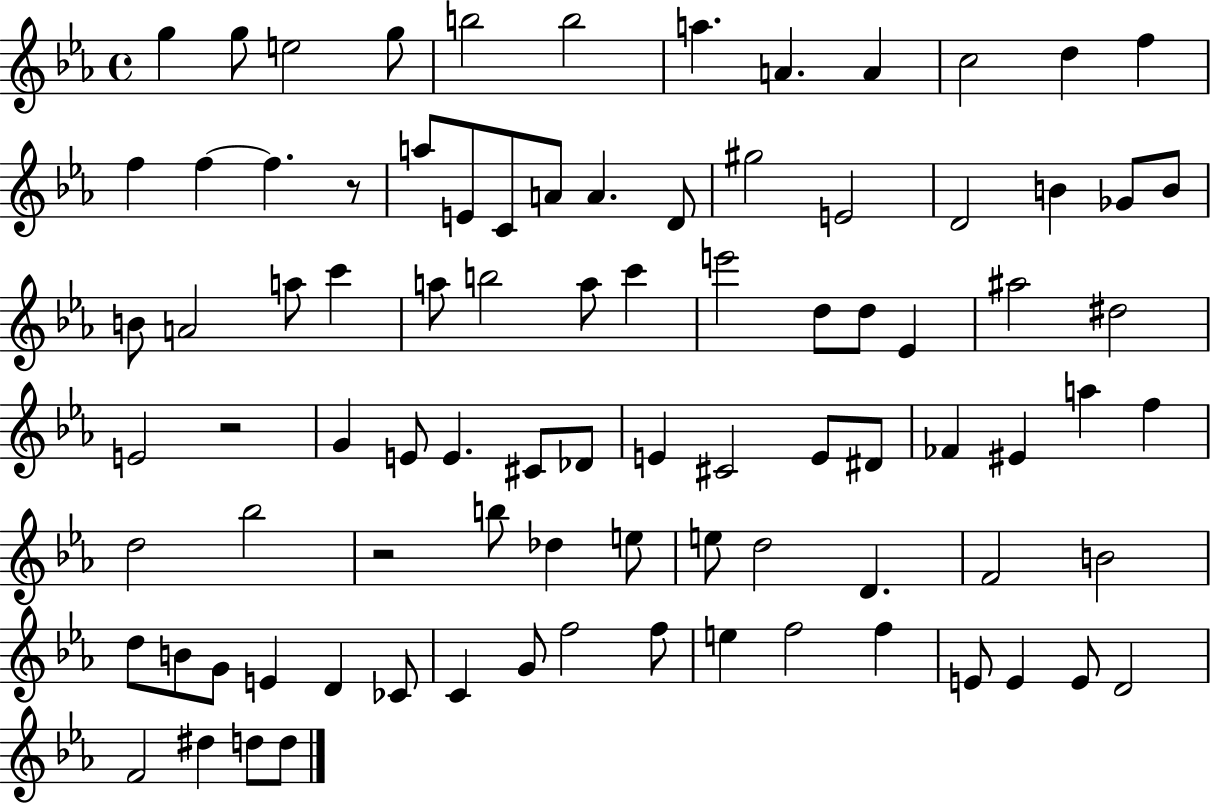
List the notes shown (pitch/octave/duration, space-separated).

G5/q G5/e E5/h G5/e B5/h B5/h A5/q. A4/q. A4/q C5/h D5/q F5/q F5/q F5/q F5/q. R/e A5/e E4/e C4/e A4/e A4/q. D4/e G#5/h E4/h D4/h B4/q Gb4/e B4/e B4/e A4/h A5/e C6/q A5/e B5/h A5/e C6/q E6/h D5/e D5/e Eb4/q A#5/h D#5/h E4/h R/h G4/q E4/e E4/q. C#4/e Db4/e E4/q C#4/h E4/e D#4/e Fb4/q E#4/q A5/q F5/q D5/h Bb5/h R/h B5/e Db5/q E5/e E5/e D5/h D4/q. F4/h B4/h D5/e B4/e G4/e E4/q D4/q Cb4/e C4/q G4/e F5/h F5/e E5/q F5/h F5/q E4/e E4/q E4/e D4/h F4/h D#5/q D5/e D5/e